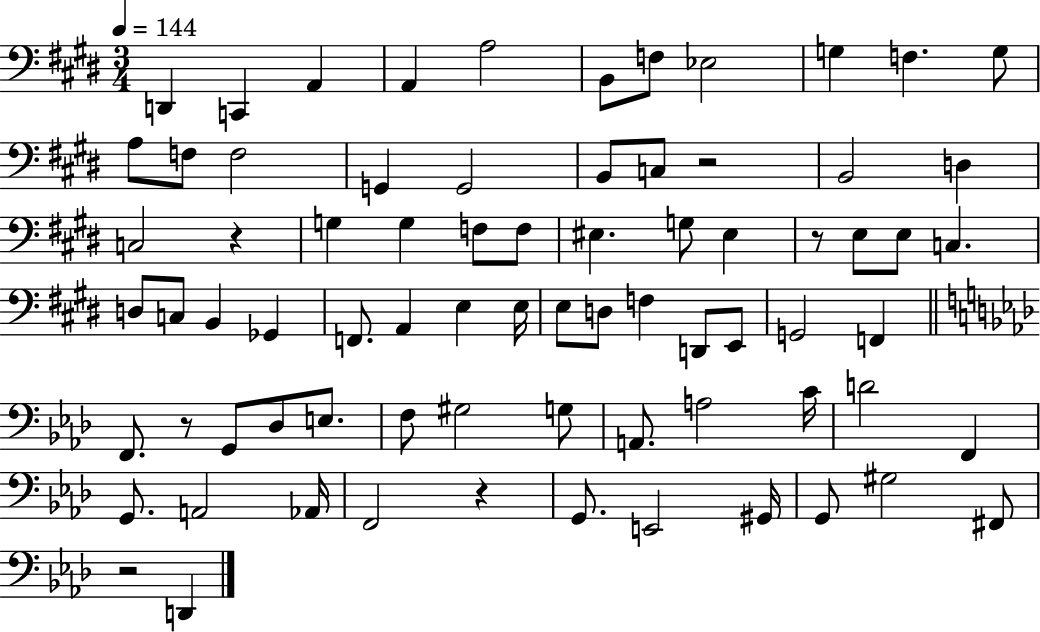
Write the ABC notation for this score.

X:1
T:
M:3/4
L:1/8
Q:1/4=144
K:E clef=bass
=D,,2 =C,,2 A,,2 | A,,2 A,4 | B,, =F, _E,4 | =G,2 =F,3 =G, |
A, =F, =F,4 | =G,,2 =G,,4 | B,, =C, z4 | B,,4 =D,2 |
=C,4 z2 | =G,2 =G,2 =F, =F, | ^E,3 =G, ^E,2 | z E, E, =C,3 |
=D, =C, B,,2 _G,,2 | =F,,3/2 A,,2 E,2 E,/2 | E, =D, =F,2 =D,, E,, | =G,,4 =F,,2 ||
K:Ab clef=bass
F,,3/2 z G,, D, =E,3/2 | F, ^G,4 =G, | =A,,3/2 =A,4 C/2 | =D4 F,,2 |
G,,3/2 =A,,4 _A,,/2 | F,,4 z2 | G,,3/2 =E,,4 ^G,,/2 | G,, ^G,4 ^F,, |
z4 =D,,2 |]